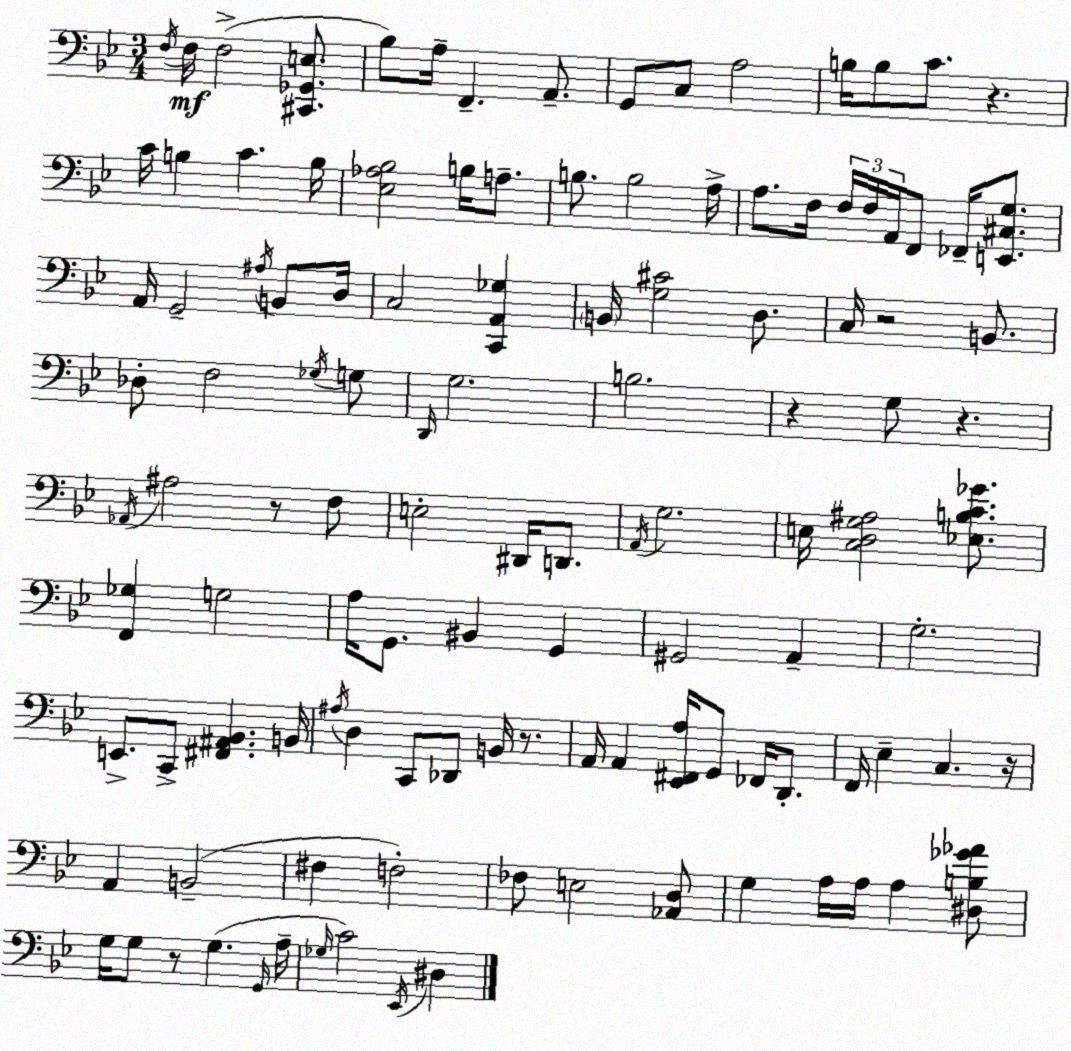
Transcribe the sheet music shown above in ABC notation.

X:1
T:
M:3/4
L:1/8
K:Bb clef=bass
{/F,/2} !mf!F,/2 (!accent!F,4 [^C,,_G,,=E,]3/2 | B,) !tenuto!A,/2 !tenuto!F,,3 !tenuto!A,,3/2 | G,, C, A,4 | =B,/2 =B, C3/2 z3 |
C/2 =B,2 C3 =B,/2 | [E,_A,B,]4 =B,/2 !tenuto!=A,3/2 | =B,3/2 =B,4 !accent!A,/2 | A,3/2 F,/2 (3F,/2 F,/2 A,,/2 F,, !tenuto!_F,,/2 [=E,,^C,G,]3/2 |
A,,/2 !tenuto!G,,4 {/^A,/2} =B,, D,/2 | C,4 [C,,A,,_G,]2 | =B,,/2 [G,^C]4 D,3/2 | C,/2 z4 =B,,3/2 |
._D, F,4 {/_G,/2} =G, | {D,,/2} G,6 | =B,6 | z2 G, z3 |
{/_A,,/2} ^A,4 z F, | .=E,4 ^D,,/2 =D,,3/2 | {/A,,/2} G,6 | =E,/2 [C,D,G,^A,]4 [_E,=B,C_G]3/2 |
[F,,_G,]2 =G,4 | A,/2 G,,3/2 ^B,,2 G,,2 | ^G,,4 !tenuto!A,,2 | .G,6 |
!accent!=E,,3/2 !accent!C,, [^F,,^A,,B,,]3 =B,,/2 | {/^A,/2} D,2 C,, _D,, =B,,/2 z3/2 | A,,/2 A,,2 [E,,^F,,A,]/2 G,, _F,,/2 .D,,3/2 | F,,/2 !tenuto!E,2 C,3 z/2 |
A,,2 (!tenuto!=B,,4 | ^F,2 .=F,4) | _F, =E,4 [_A,,D,] | G,2 A,/2 A,/2 A,2 [^D,=B,_G_A] |
G,/2 G, z (G,3 {G,,/2} !tenuto!A,/2 | {_G,/2} C4) {/E,,/2} ^D,2 |]